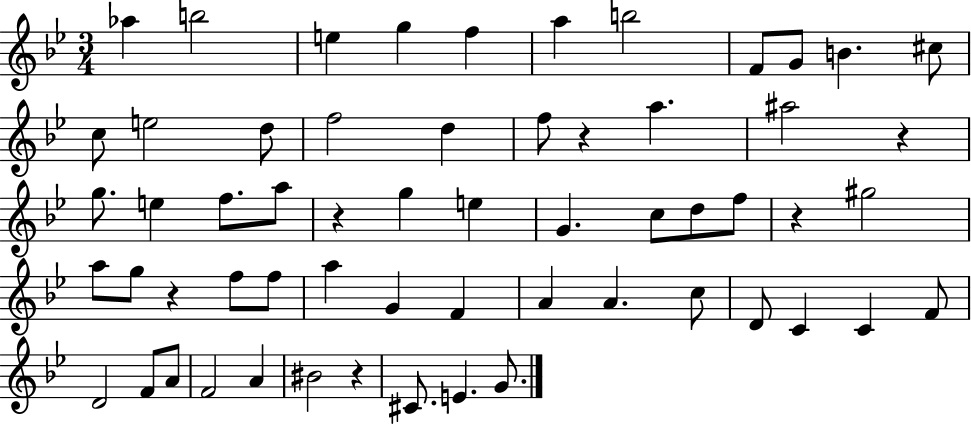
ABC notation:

X:1
T:
M:3/4
L:1/8
K:Bb
_a2 =b4 | =e2 g2 f2 | a2 =b4 | F G =B3 ^c |
c =e4 d | f4 d2 | f z2 a3 | ^a4 z2 |
g3/2 =e2 f3/2 a | z2 g2 =e2 | G3 c d f | z2 ^g4 |
a g z2 f f | a2 G2 F2 | A2 A3 c | D C2 C2 F |
D4 F A | F4 A2 | ^B4 z2 | ^C3/2 =E3 G3/2 |]